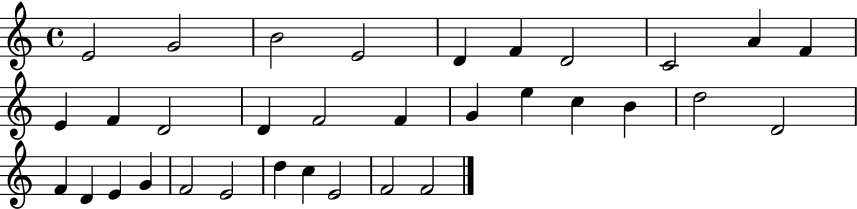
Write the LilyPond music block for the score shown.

{
  \clef treble
  \time 4/4
  \defaultTimeSignature
  \key c \major
  e'2 g'2 | b'2 e'2 | d'4 f'4 d'2 | c'2 a'4 f'4 | \break e'4 f'4 d'2 | d'4 f'2 f'4 | g'4 e''4 c''4 b'4 | d''2 d'2 | \break f'4 d'4 e'4 g'4 | f'2 e'2 | d''4 c''4 e'2 | f'2 f'2 | \break \bar "|."
}